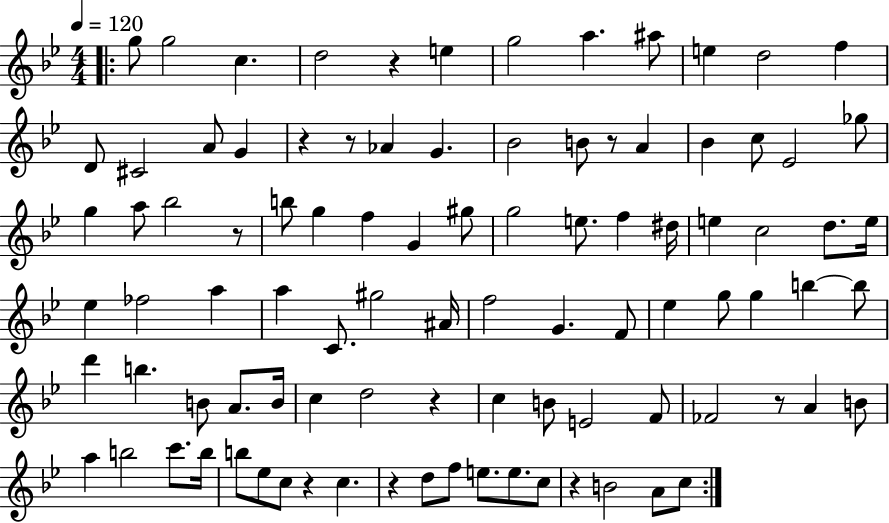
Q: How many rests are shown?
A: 10